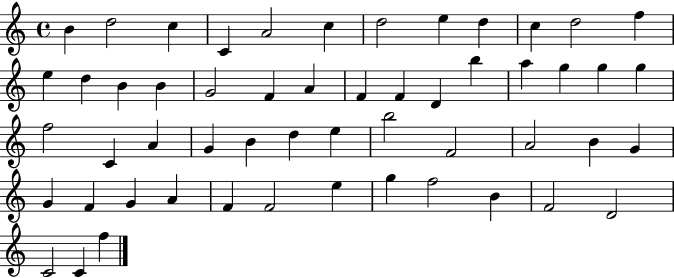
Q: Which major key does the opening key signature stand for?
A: C major